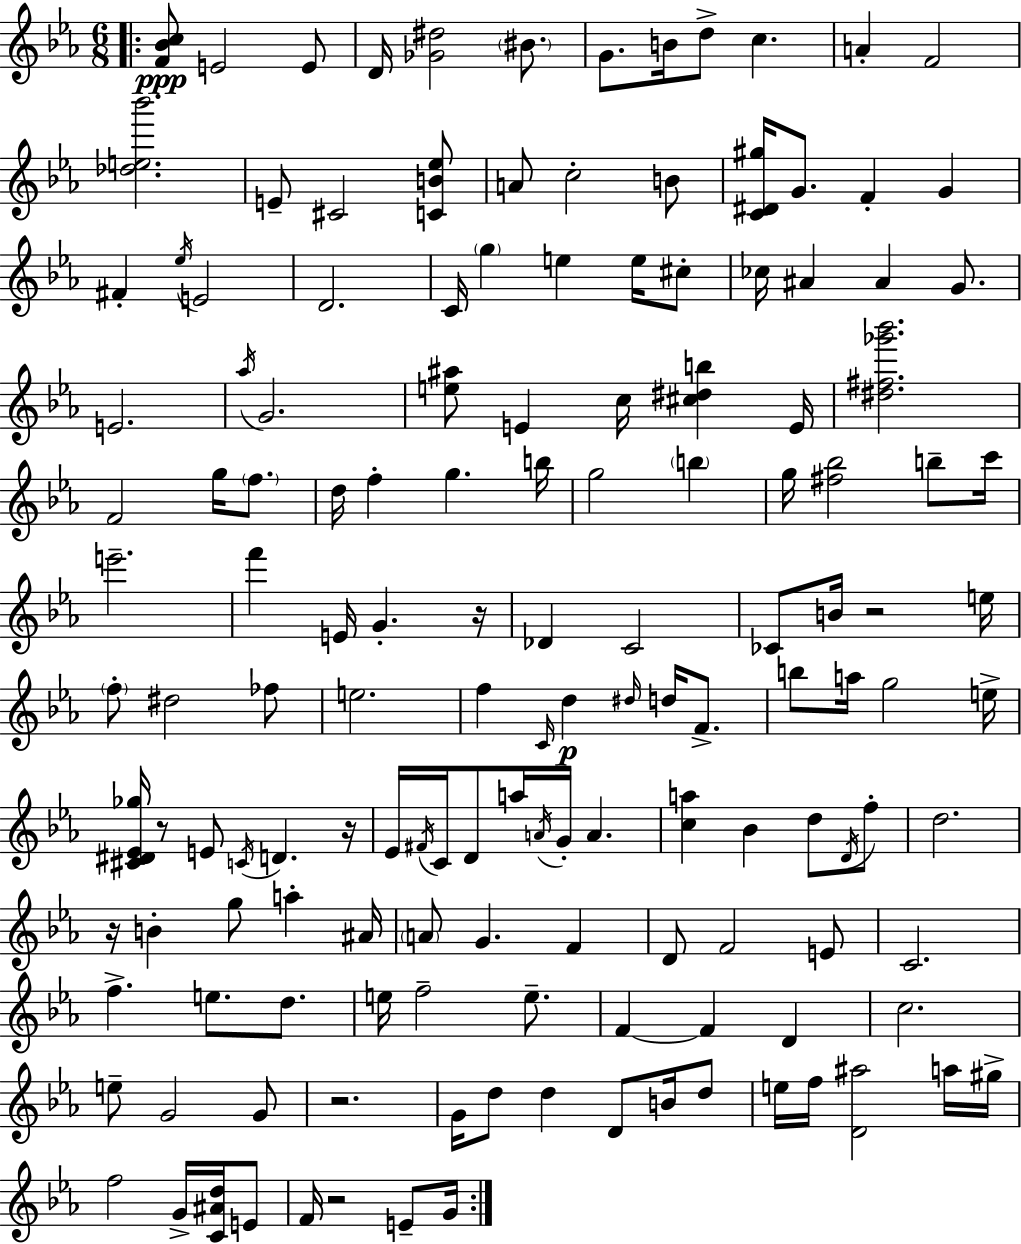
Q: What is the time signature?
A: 6/8